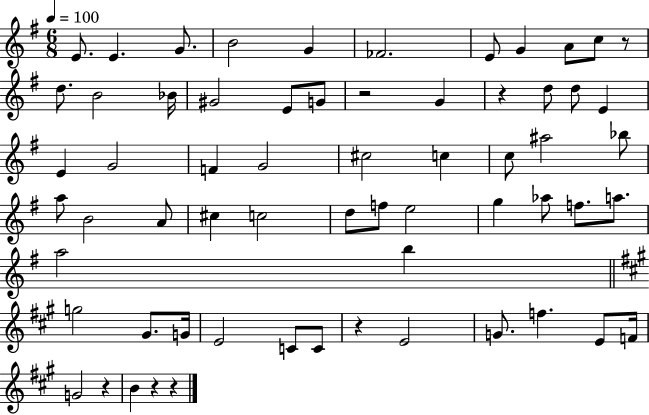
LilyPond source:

{
  \clef treble
  \numericTimeSignature
  \time 6/8
  \key g \major
  \tempo 4 = 100
  e'8. e'4. g'8. | b'2 g'4 | fes'2. | e'8 g'4 a'8 c''8 r8 | \break d''8. b'2 bes'16 | gis'2 e'8 g'8 | r2 g'4 | r4 d''8 d''8 e'4 | \break e'4 g'2 | f'4 g'2 | cis''2 c''4 | c''8 ais''2 bes''8 | \break a''8 b'2 a'8 | cis''4 c''2 | d''8 f''8 e''2 | g''4 aes''8 f''8. a''8. | \break a''2 b''4 | \bar "||" \break \key a \major g''2 gis'8. g'16 | e'2 c'8 c'8 | r4 e'2 | g'8. f''4. e'8 f'16 | \break g'2 r4 | b'4 r4 r4 | \bar "|."
}